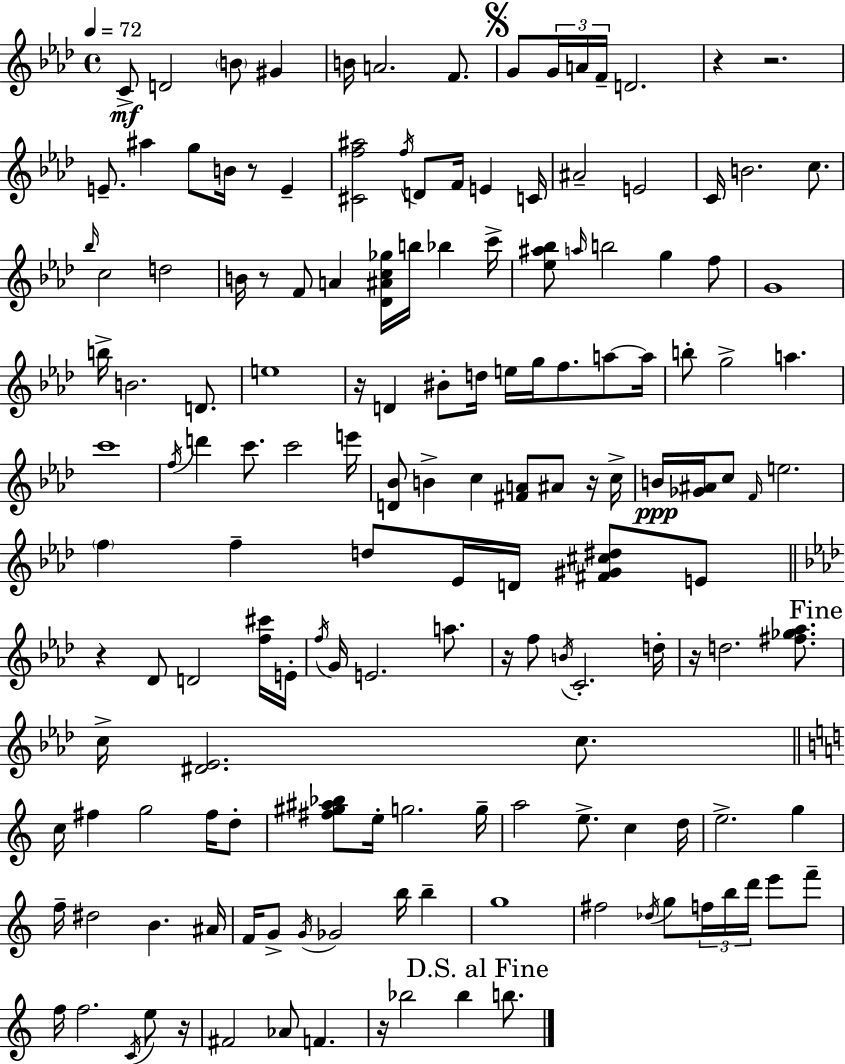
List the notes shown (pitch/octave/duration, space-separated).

C4/e D4/h B4/e G#4/q B4/s A4/h. F4/e. G4/e 3(G4/s A4/s F4/s) D4/h. R/q R/h. E4/e. A#5/q G5/e B4/s R/e E4/q [C#4,F5,A#5]/h {F5/s} D4/e F4/s E4/q C4/s A#4/h E4/h C4/s B4/h. C5/e. {Bb5/s} C5/h D5/h B4/s R/e F4/e A4/q [Db4,A#4,C5,Gb5]/s B5/s Bb5/q C6/s [Eb5,A#5,Bb5]/e {A5/s} B5/h G5/q F5/e G4/w B5/s B4/h. D4/e. E5/w R/s D4/q B#4/e D5/s E5/s G5/s F5/e. A5/e A5/s B5/e G5/h A5/q. C6/w {F5/s} D6/q C6/e. C6/h E6/s [D4,Bb4]/e B4/q C5/q [F#4,A4]/e A#4/e R/s C5/s B4/s [Gb4,A#4]/s C5/e {F4/s} E5/h. F5/q F5/q D5/e Eb4/s D4/s [F#4,G#4,C#5,D#5]/e E4/e R/q Db4/e D4/h [F5,C#6]/s E4/s {F5/s} G4/s E4/h. A5/e. R/s F5/e {B4/s} C4/h. D5/s R/s D5/h. [F#5,Gb5,Ab5]/e. C5/s [D#4,Eb4]/h. C5/e. C5/s F#5/q G5/h F#5/s D5/e [F#5,G#5,A#5,Bb5]/e E5/s G5/h. G5/s A5/h E5/e. C5/q D5/s E5/h. G5/q F5/s D#5/h B4/q. A#4/s F4/s G4/e {G4/s} Gb4/h B5/s B5/q G5/w F#5/h {Db5/s} G5/e 3(F5/s B5/s D6/s) E6/e F6/e F5/s F5/h. {C4/s} E5/e R/s F#4/h Ab4/e F4/q. R/s Bb5/h Bb5/q B5/e.